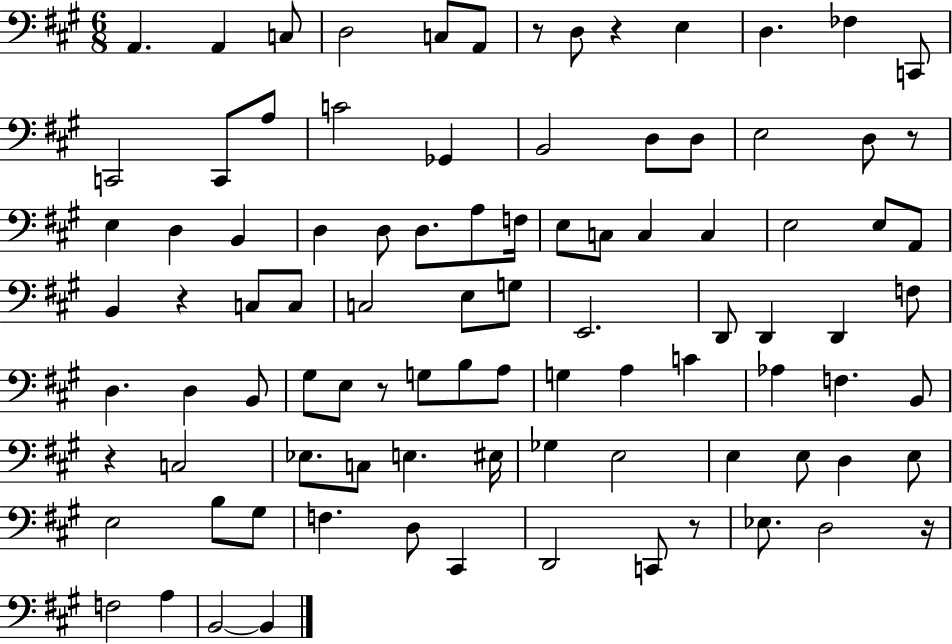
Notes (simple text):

A2/q. A2/q C3/e D3/h C3/e A2/e R/e D3/e R/q E3/q D3/q. Fb3/q C2/e C2/h C2/e A3/e C4/h Gb2/q B2/h D3/e D3/e E3/h D3/e R/e E3/q D3/q B2/q D3/q D3/e D3/e. A3/e F3/s E3/e C3/e C3/q C3/q E3/h E3/e A2/e B2/q R/q C3/e C3/e C3/h E3/e G3/e E2/h. D2/e D2/q D2/q F3/e D3/q. D3/q B2/e G#3/e E3/e R/e G3/e B3/e A3/e G3/q A3/q C4/q Ab3/q F3/q. B2/e R/q C3/h Eb3/e. C3/e E3/q. E#3/s Gb3/q E3/h E3/q E3/e D3/q E3/e E3/h B3/e G#3/e F3/q. D3/e C#2/q D2/h C2/e R/e Eb3/e. D3/h R/s F3/h A3/q B2/h B2/q